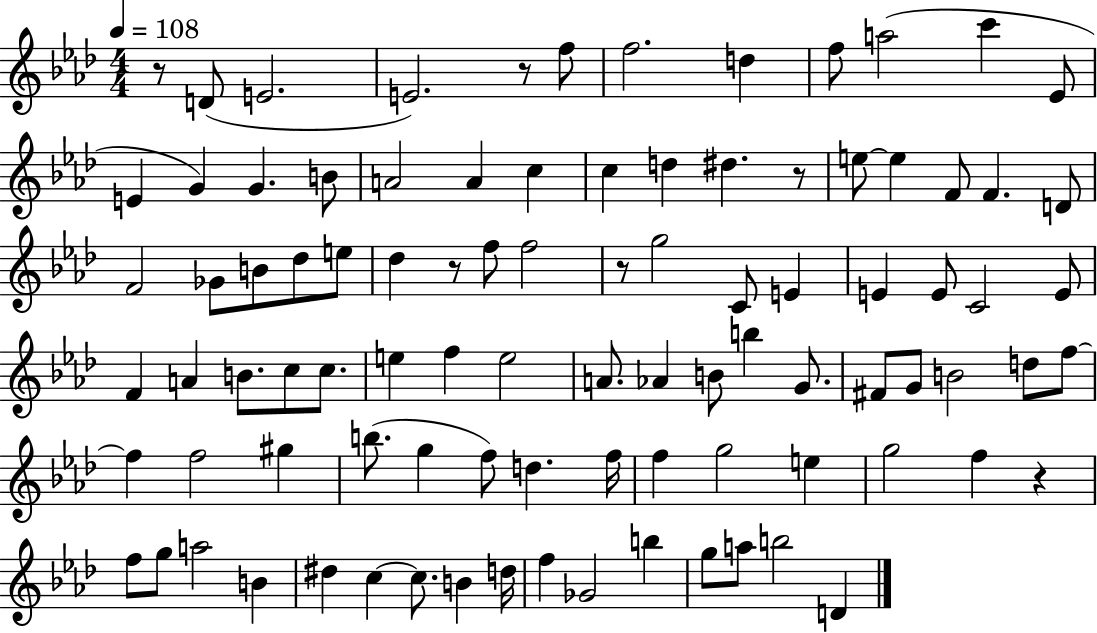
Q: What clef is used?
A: treble